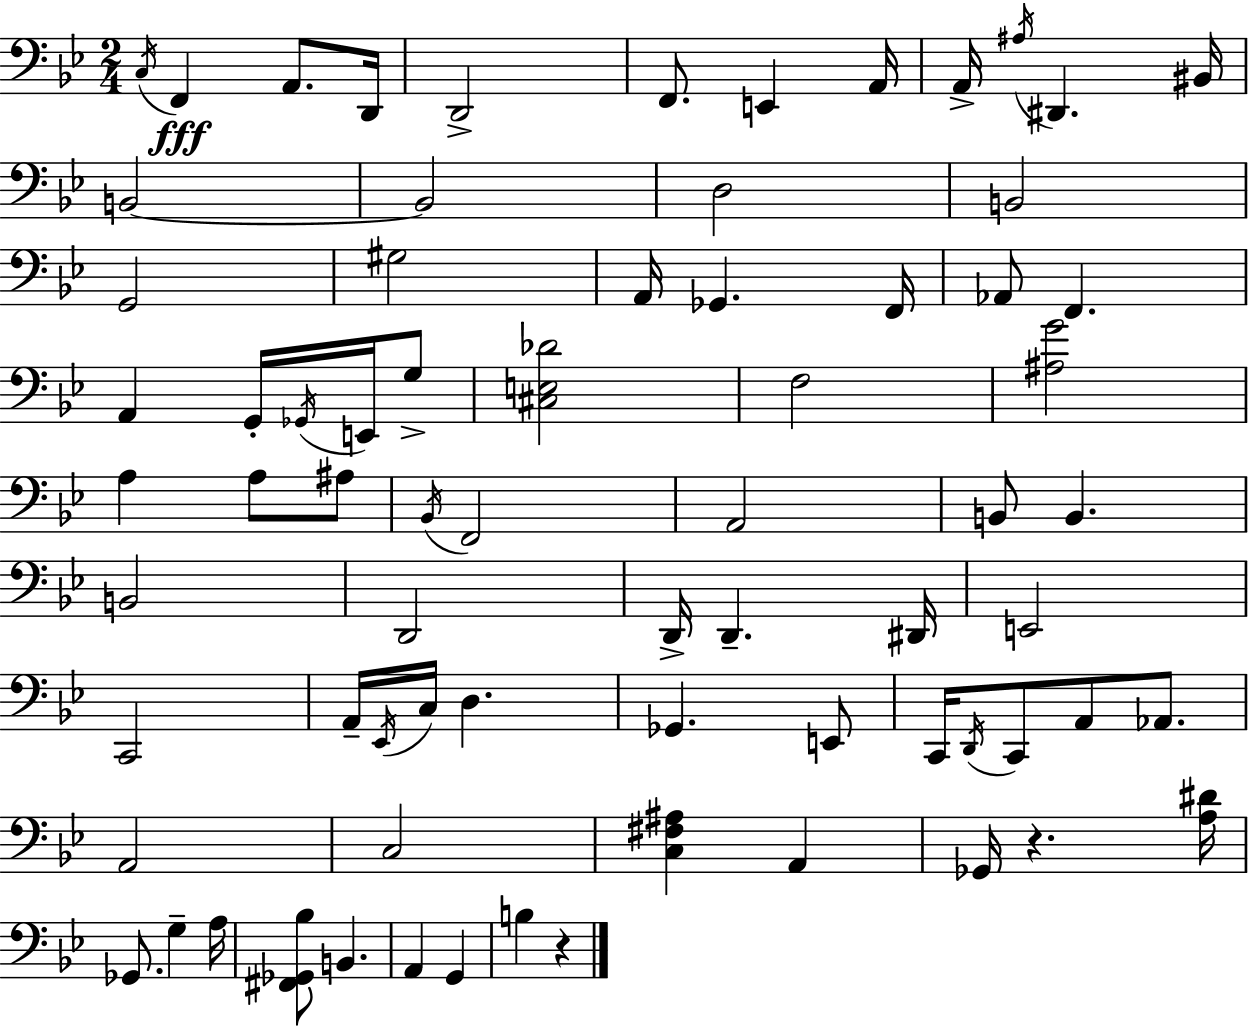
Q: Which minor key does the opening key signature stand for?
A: G minor